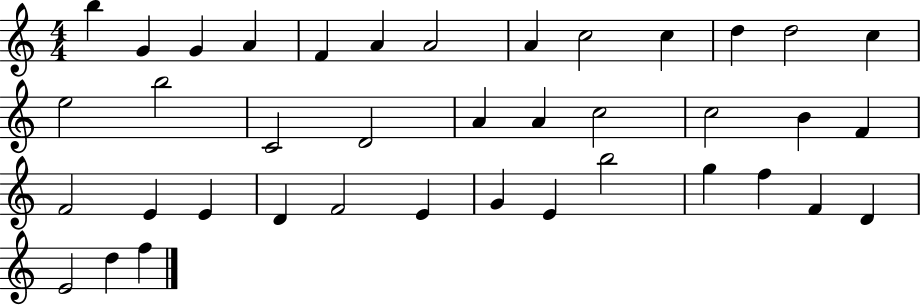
X:1
T:
M:4/4
L:1/8
K:C
b2 G2 G2 A2 | F2 A2 A4 | A2 c4 c2 | d2 d4 c2 |
e4 b4 | C4 D4 | A2 A2 c4 | c4 B2 F2 |
F4 E2 E2 | D2 F4 E2 | G2 E2 b4 | g2 f2 F2 D2 |
E4 d2 f2 |]